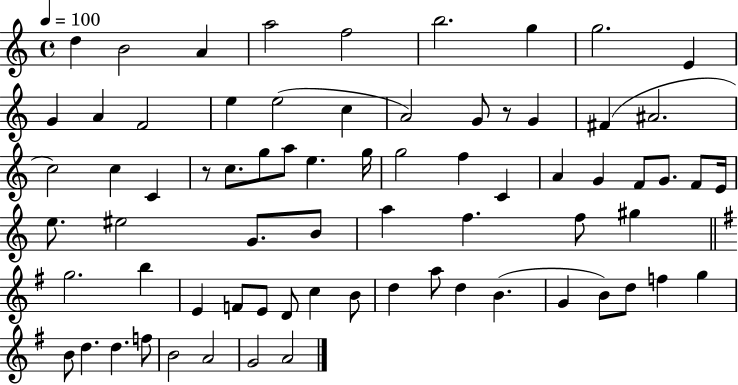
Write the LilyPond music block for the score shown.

{
  \clef treble
  \time 4/4
  \defaultTimeSignature
  \key c \major
  \tempo 4 = 100
  d''4 b'2 a'4 | a''2 f''2 | b''2. g''4 | g''2. e'4 | \break g'4 a'4 f'2 | e''4 e''2( c''4 | a'2) g'8 r8 g'4 | fis'4( ais'2. | \break c''2) c''4 c'4 | r8 c''8. g''8 a''8 e''4. g''16 | g''2 f''4 c'4 | a'4 g'4 f'8 g'8. f'8 e'16 | \break e''8. eis''2 g'8. b'8 | a''4 f''4. f''8 gis''4 | \bar "||" \break \key e \minor g''2. b''4 | e'4 f'8 e'8 d'8 c''4 b'8 | d''4 a''8 d''4 b'4.( | g'4 b'8) d''8 f''4 g''4 | \break b'8 d''4. d''4. f''8 | b'2 a'2 | g'2 a'2 | \bar "|."
}